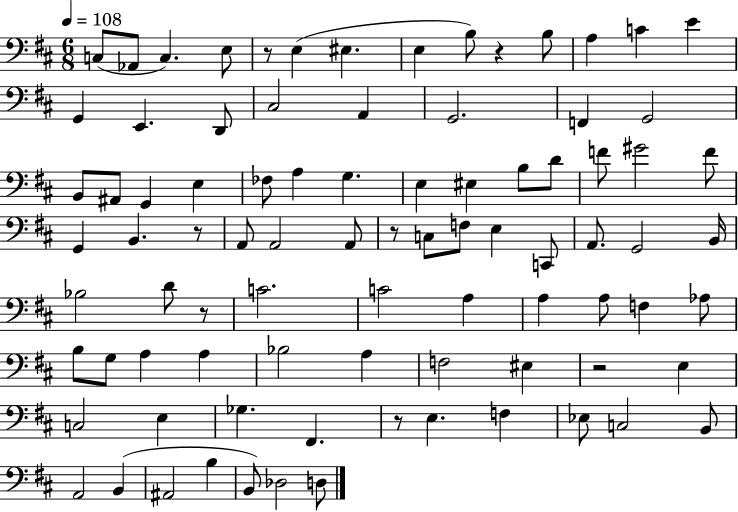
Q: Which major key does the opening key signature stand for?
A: D major